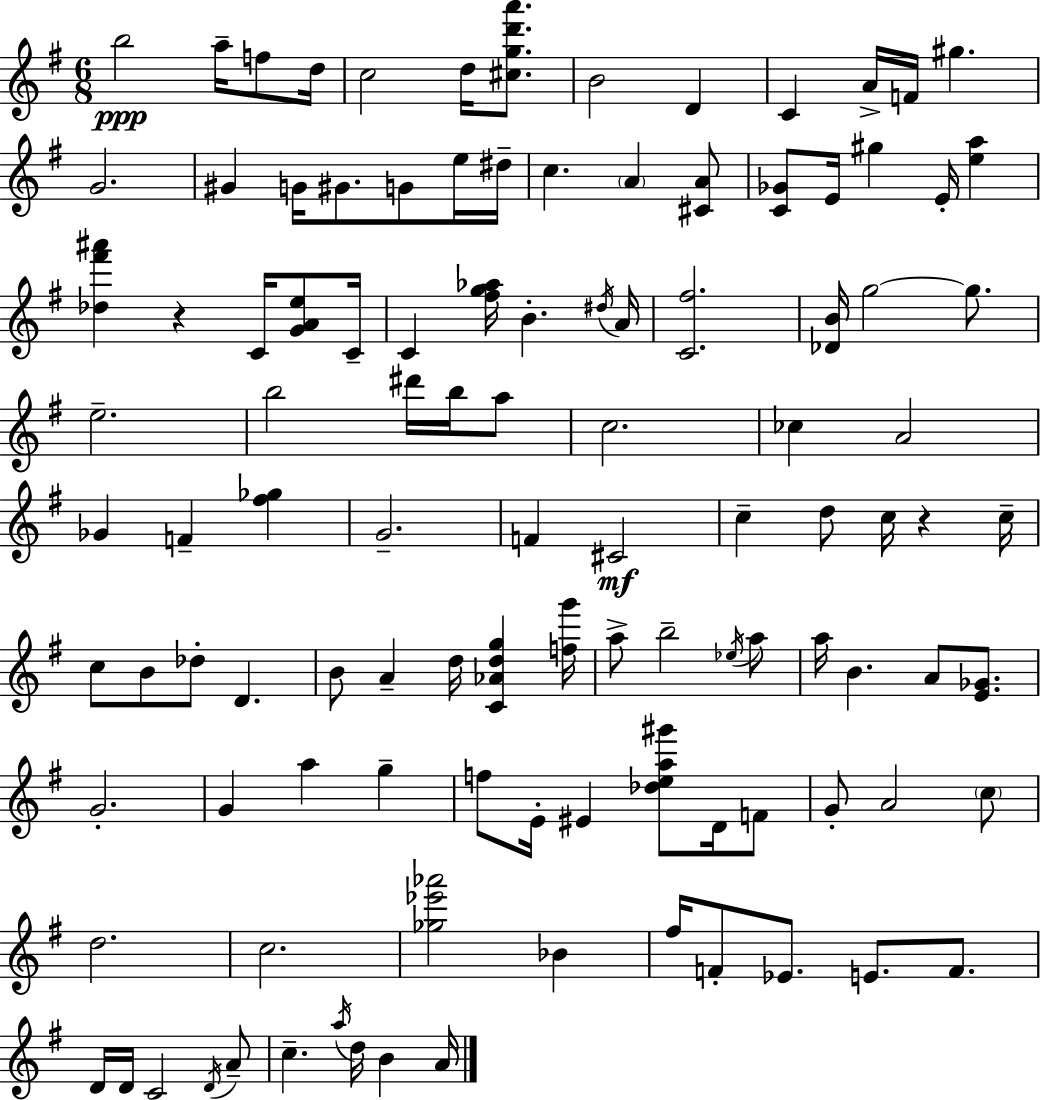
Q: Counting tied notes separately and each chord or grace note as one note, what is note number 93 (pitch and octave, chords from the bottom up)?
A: Bb4